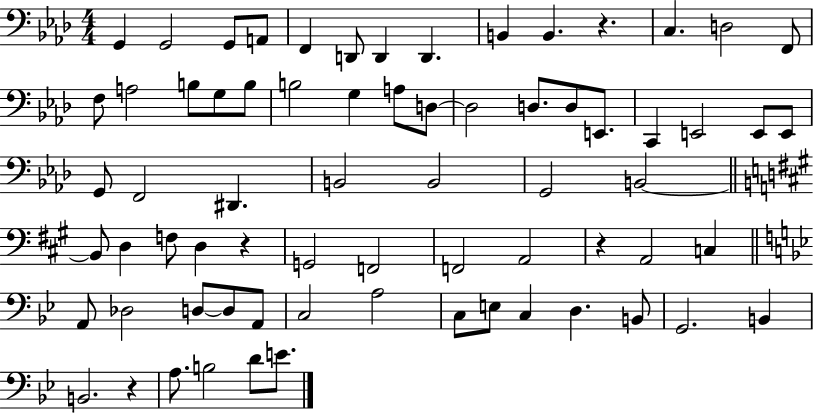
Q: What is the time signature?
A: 4/4